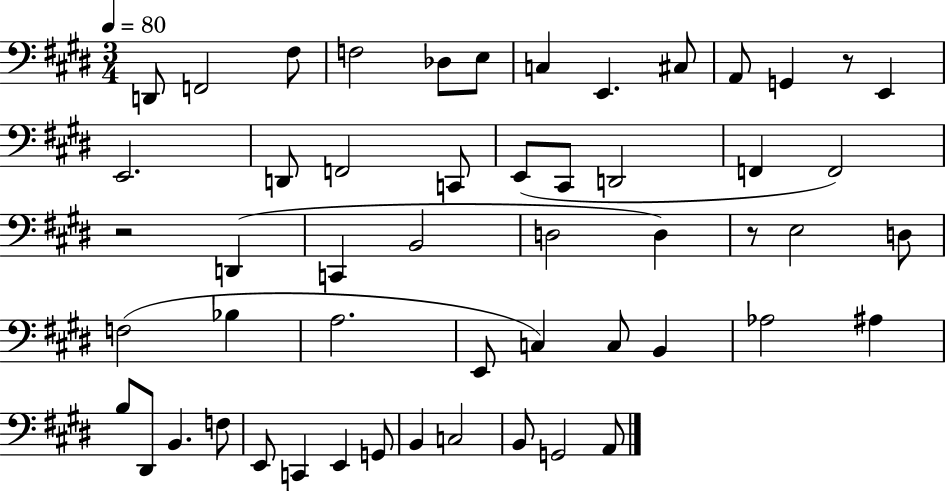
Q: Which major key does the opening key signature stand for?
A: E major